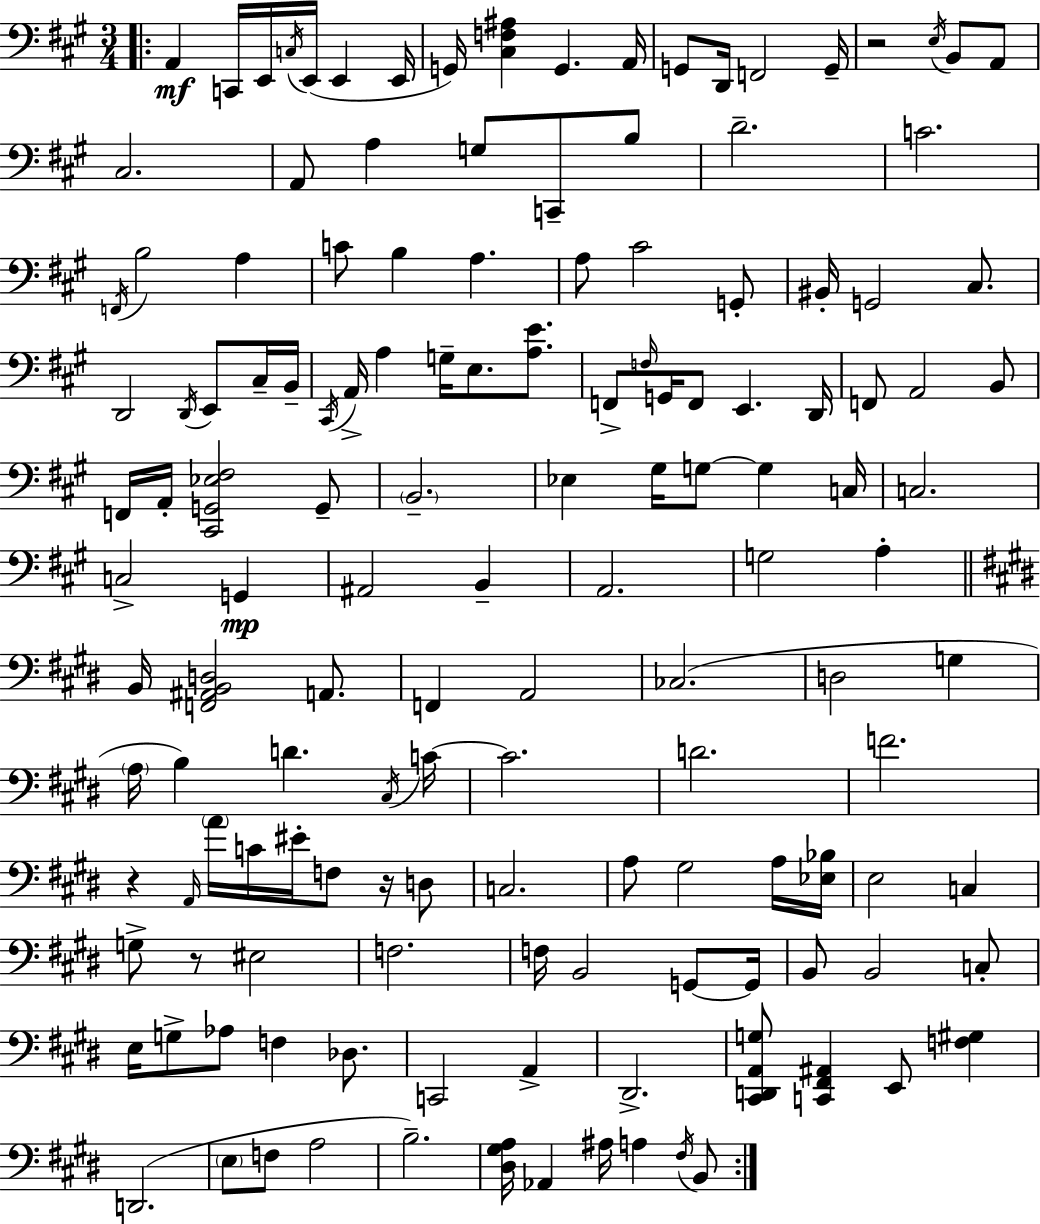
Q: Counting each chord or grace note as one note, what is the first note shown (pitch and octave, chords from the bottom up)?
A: A2